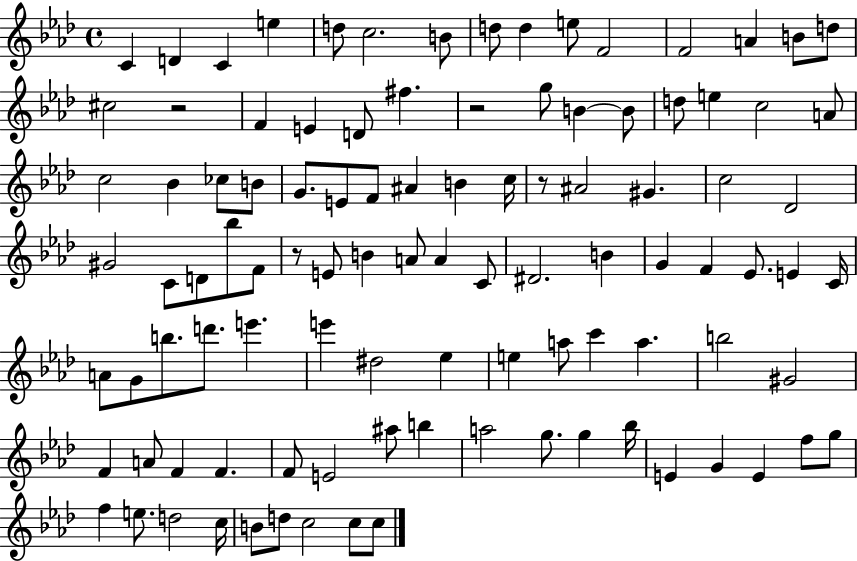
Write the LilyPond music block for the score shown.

{
  \clef treble
  \time 4/4
  \defaultTimeSignature
  \key aes \major
  c'4 d'4 c'4 e''4 | d''8 c''2. b'8 | d''8 d''4 e''8 f'2 | f'2 a'4 b'8 d''8 | \break cis''2 r2 | f'4 e'4 d'8 fis''4. | r2 g''8 b'4~ b'8 | d''8 e''4 c''2 a'8 | \break c''2 bes'4 ces''8 b'8 | g'8. e'8 f'8 ais'4 b'4 c''16 | r8 ais'2 gis'4. | c''2 des'2 | \break gis'2 c'8 d'8 bes''8 f'8 | r8 e'8 b'4 a'8 a'4 c'8 | dis'2. b'4 | g'4 f'4 ees'8. e'4 c'16 | \break a'8 g'8 b''8. d'''8. e'''4. | e'''4 dis''2 ees''4 | e''4 a''8 c'''4 a''4. | b''2 gis'2 | \break f'4 a'8 f'4 f'4. | f'8 e'2 ais''8 b''4 | a''2 g''8. g''4 bes''16 | e'4 g'4 e'4 f''8 g''8 | \break f''4 e''8. d''2 c''16 | b'8 d''8 c''2 c''8 c''8 | \bar "|."
}